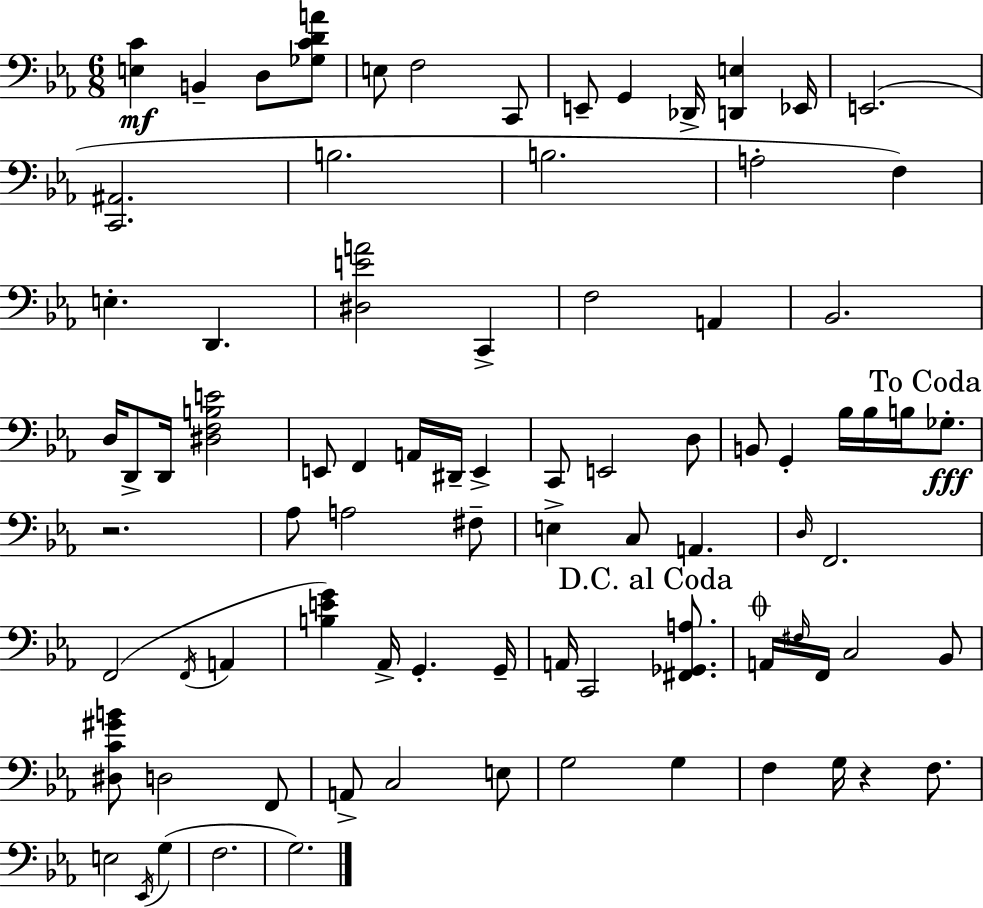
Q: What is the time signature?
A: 6/8